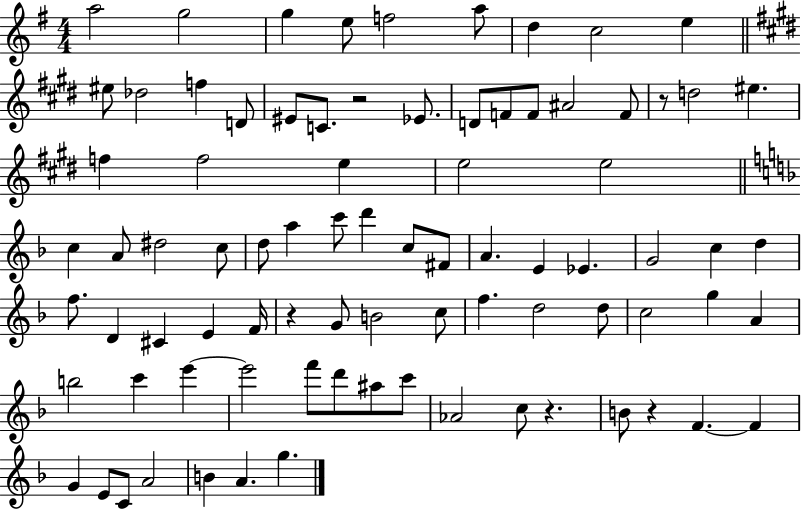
X:1
T:
M:4/4
L:1/8
K:G
a4 g4 | g2 e =f4 a | d2 c4 e2 ||
K:E
^e _d4 =f2 =D | ^E =C3/2 z4 _E3/2 | =D =F =F ^A4 =F | z =d4 ^e3 |
=f2 =f4 e2 | e4 e4 ||
K:F
c2 A ^d4 c | d a2 c' d'2 c ^F | A3 E2 _E3 | G4 c2 d2 |
f3/2 D2 ^C2 E2 F/2 | z2 G =B4 c | f3 d4 d | c4 g2 A2 |
=b4 c'2 e'2- | e'4 f' d' ^a c' | _A4 c z3 | =B z2 F3- F2 |
G2 E C A4 | =B2 A3 g3 |]